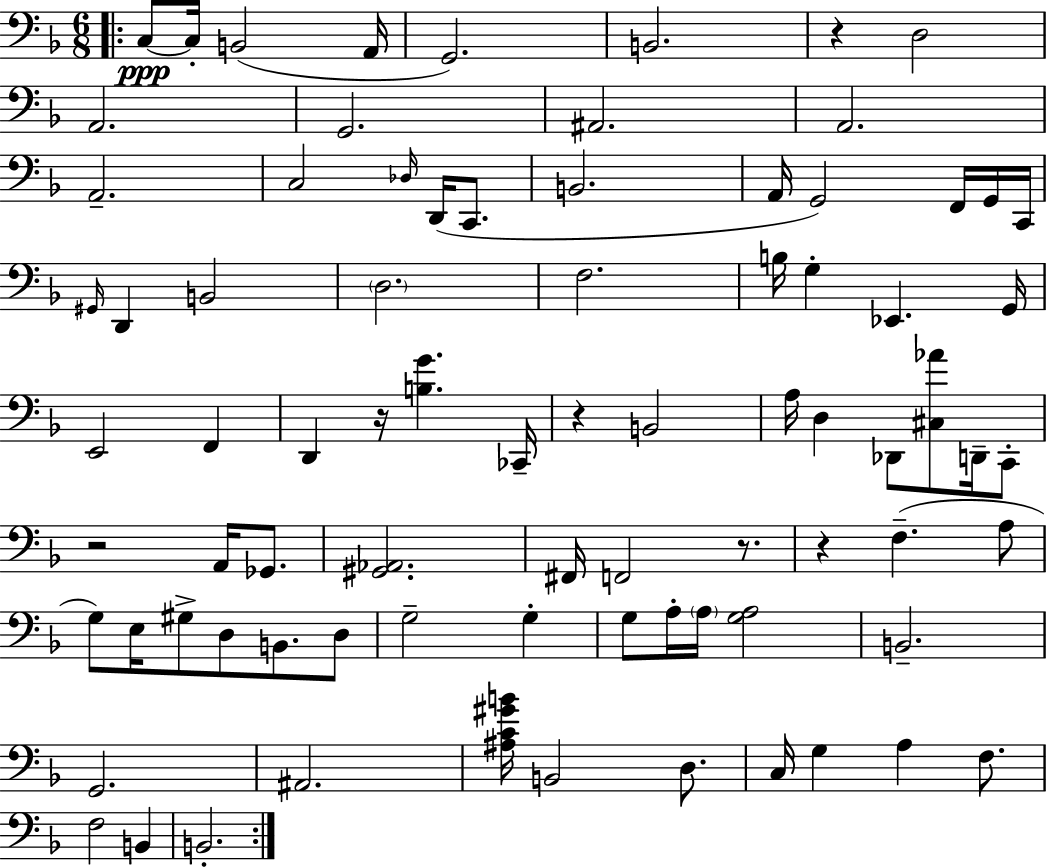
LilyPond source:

{
  \clef bass
  \numericTimeSignature
  \time 6/8
  \key f \major
  \repeat volta 2 { \bar ".|:" c8~\ppp c16-. b,2( a,16 | g,2.) | b,2. | r4 d2 | \break a,2. | g,2. | ais,2. | a,2. | \break a,2.-- | c2 \grace { des16 }( d,16 c,8. | b,2. | a,16 g,2) f,16 g,16 c,16 | \break \grace { gis,16 } d,4 b,2 | \parenthesize d2. | f2. | b16 g4-. ees,4. g,16 | \break e,2 f,4 | d,4 r16 <b g'>4. ces,16-- | r4 b,2 | a16 d4 des,8 <cis aes'>8 d,16-- c,8-. | \break r2 a,16 ges,8. | <gis, aes,>2. | fis,16 f,2 r8. | r4 f4.--( a8 | \break g8) e16 gis8-> d8 b,8. d8 | g2-- g4-. | g8 a16-. \parenthesize a16 <g a>2 | b,2.-- | \break g,2. | ais,2. | <ais c' gis' b'>16 b,2 d8. | c16 g4 a4 f8. | \break f2 b,4 | b,2.-. | }
}